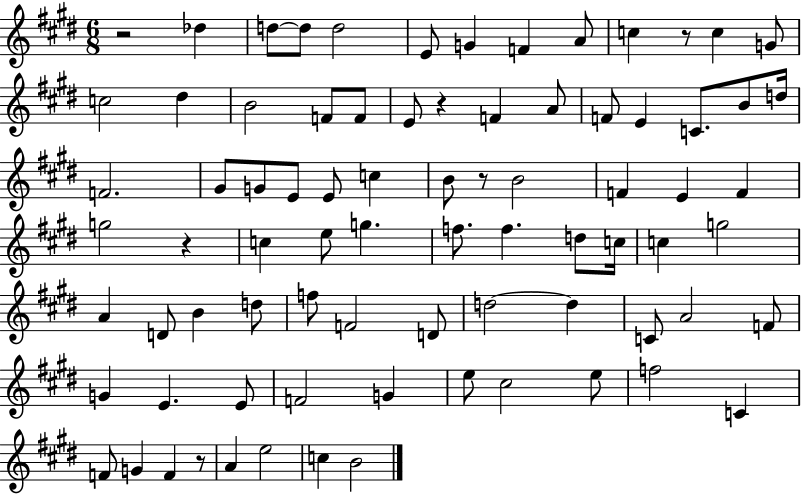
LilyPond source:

{
  \clef treble
  \numericTimeSignature
  \time 6/8
  \key e \major
  r2 des''4 | d''8~ d''8 d''2 | e'8 g'4 f'4 a'8 | c''4 r8 c''4 g'8 | \break c''2 dis''4 | b'2 f'8 f'8 | e'8 r4 f'4 a'8 | f'8 e'4 c'8. b'8 d''16 | \break f'2. | gis'8 g'8 e'8 e'8 c''4 | b'8 r8 b'2 | f'4 e'4 f'4 | \break g''2 r4 | c''4 e''8 g''4. | f''8. f''4. d''8 c''16 | c''4 g''2 | \break a'4 d'8 b'4 d''8 | f''8 f'2 d'8 | d''2~ d''4 | c'8 a'2 f'8 | \break g'4 e'4. e'8 | f'2 g'4 | e''8 cis''2 e''8 | f''2 c'4 | \break f'8 g'4 f'4 r8 | a'4 e''2 | c''4 b'2 | \bar "|."
}